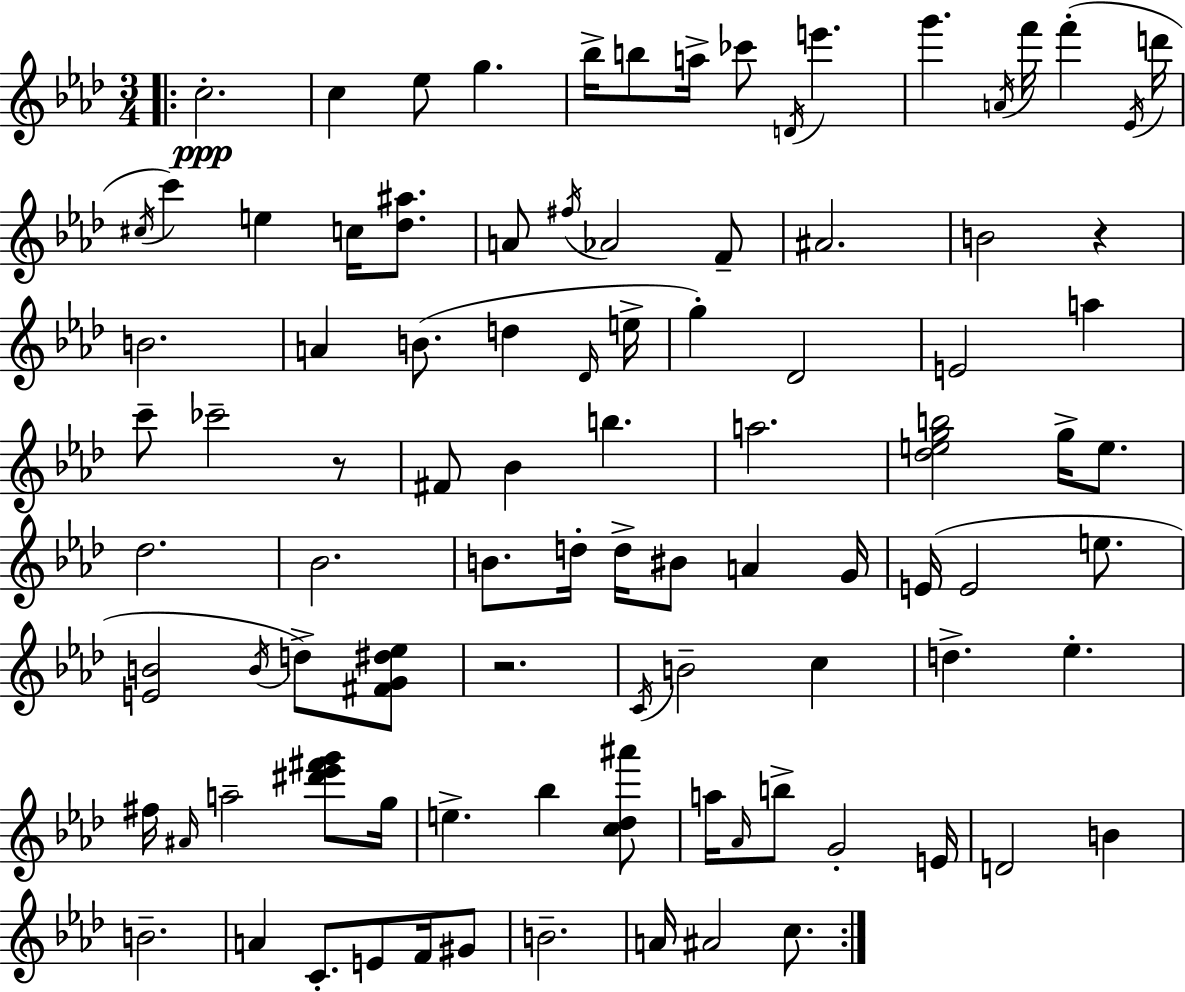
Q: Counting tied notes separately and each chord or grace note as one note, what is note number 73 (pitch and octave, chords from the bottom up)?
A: Bb5